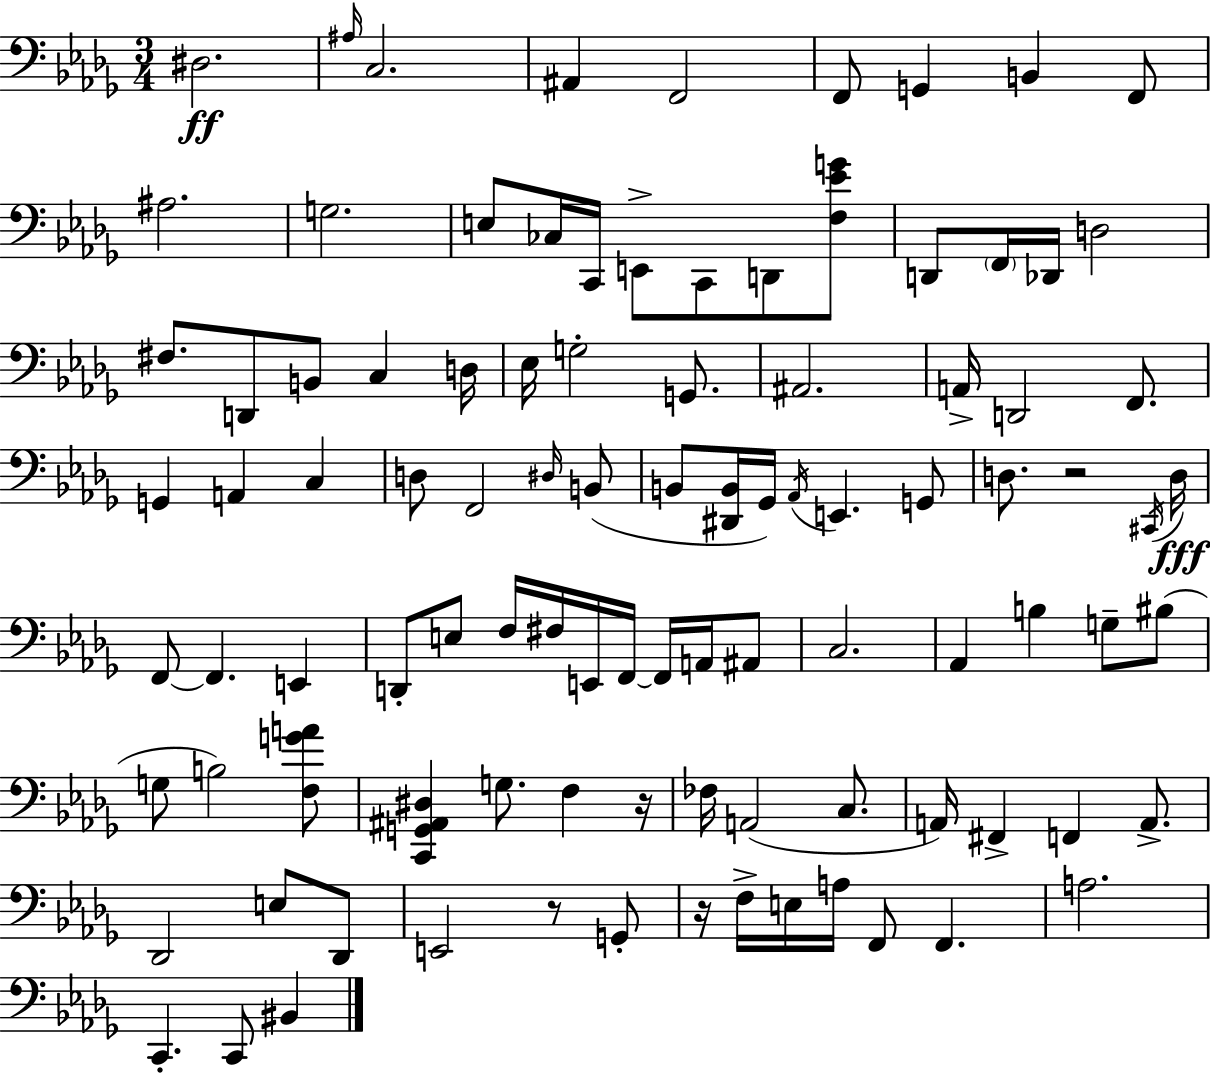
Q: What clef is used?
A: bass